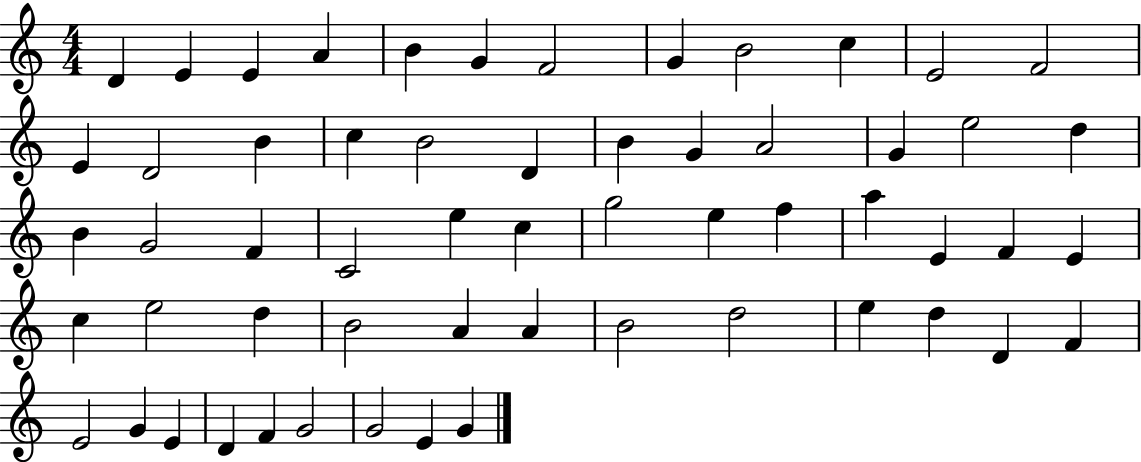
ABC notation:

X:1
T:
M:4/4
L:1/8
K:C
D2 E2 E2 A2 | B2 G2 F4 | G2 B4 c2 | E4 F4 |
E2 D4 B2 | c2 B4 D2 | B2 G2 A4 | G2 e4 d2 |
B2 G4 F2 | C4 e2 c2 | g4 e2 f2 | a2 E2 F2 E2 |
c2 e4 d2 | B4 A2 A2 | B4 d4 | e2 d2 D2 F2 |
E4 G2 E2 | D2 F2 G4 | G4 E2 G2 |]